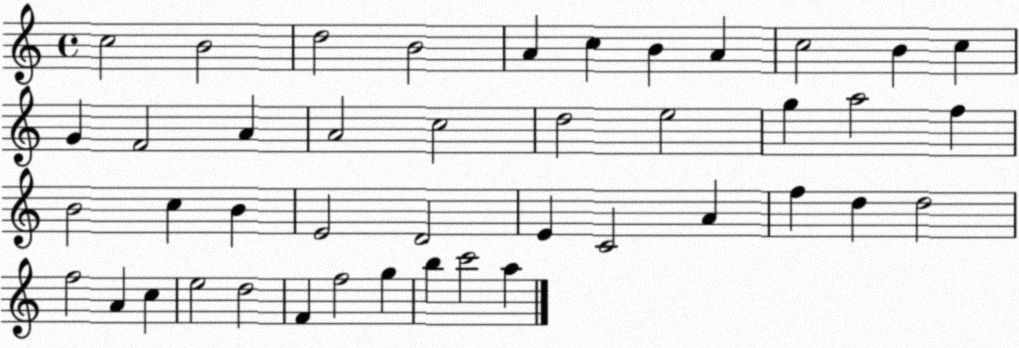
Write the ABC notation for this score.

X:1
T:
M:C
L:1/8
K:C
c4 B4 | d4 B4 | A2 c2 B2 A2 | c4 B2 c2 |
G2 F4 A2 | A4 c4 | d4 e4 | g2 a4 f2 |
B4 c2 B2 | E4 D4 | E2 C4 A2 | f2 d2 d4 |
f4 A2 c2 | e4 d4 | F2 f4 g2 | b2 c'4 a2 |]